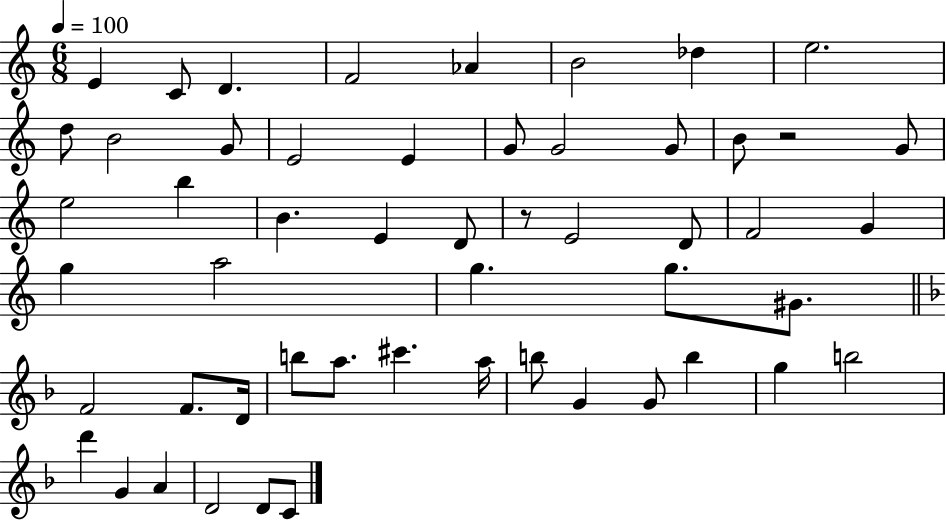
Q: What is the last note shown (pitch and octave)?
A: C4